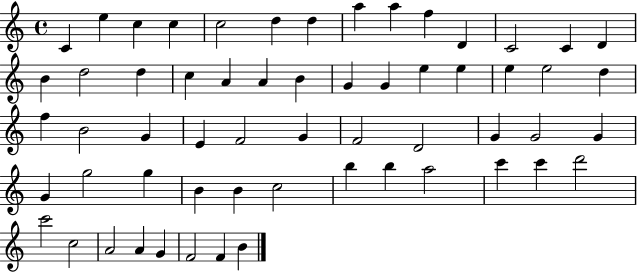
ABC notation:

X:1
T:
M:C
L:1/8
K:C
C2 e2 c2 c2 | c4 d2 d2 | a2 a2 f2 D2 | C4 C2 D2 |
B2 d4 d2 | c2 A2 A2 B2 | G2 G2 e2 e2 | e2 e4 d2 |
f2 B4 G2 | E2 F4 G2 | F4 D4 | G2 G4 G2 |
G2 g4 g2 | B2 B2 c4 | b2 b2 a4 | c'2 c'2 d'4 |
c'4 c4 | A4 A2 G2 | F4 F2 B2 |]